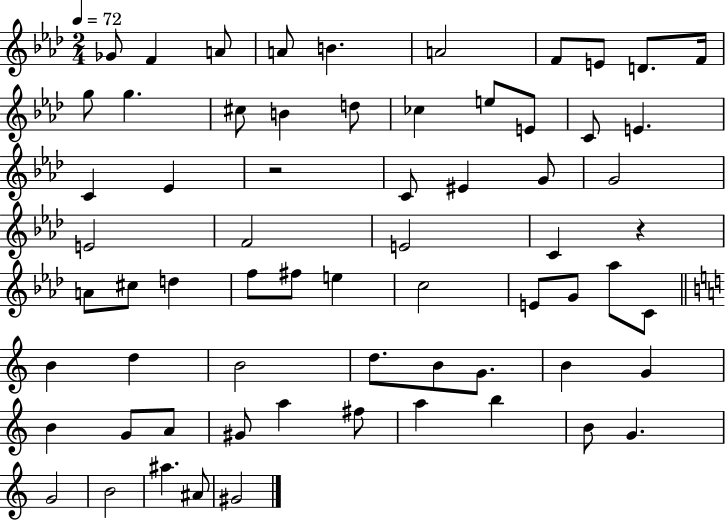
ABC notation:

X:1
T:
M:2/4
L:1/8
Q:1/4=72
K:Ab
_G F2 =A | =A =B3 | =A4 | F =E =D3/2 F/2 |
g g3 | ^c =B2 =d | _c2 =e =E | C =E3 |
C2 E2 | z4 | C ^E2 G | G4 |
=E4 | F4 | =E4 | C2 z2 |
=A ^c =d2 | f ^f =e2 | c4 | =E G a C ||
K:C
B2 d2 | B4 | d3/2 B G3/2 | B2 G2 |
B2 G A | ^G a2 ^f | a2 b2 | B G3 |
G4 | B4 | ^a3 ^A | ^G4 |]